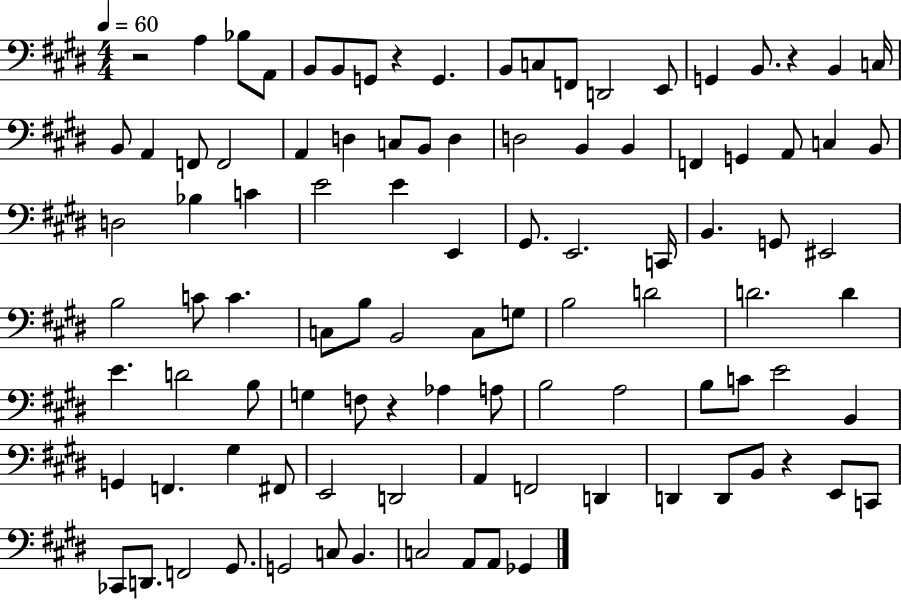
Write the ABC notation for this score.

X:1
T:
M:4/4
L:1/8
Q:1/4=60
K:E clef=bass
z4 A,2 _B, A,, | B,, B,, =G,, z2 =G,,3 | B,, =C, =F,, =D,,4 E,, | =G,,2 B,,3/2 z2 B,,2 =C,/2 |
B,, A,,2 =F,, =F,,4 | A,,2 =D,2 =C, B,, =D,2 | =D,4 B,,2 B,,2 | =F,,2 =G,,2 A,, =C,2 B,, |
=D,4 _B,2 =C2 | E4 E2 E,,2 | G,,3/2 E,,6 =C,,/2 | B,,3 =G,, ^E,,4 |
B,4 =C =C3 | =C, B, B,,4 =C, =G, | B,4 =D4 | =D6 =D2 |
E3 =D4 B, | =G,2 =F, z2 _A,2 =A, | B,4 A,4 | B, =C E4 B,,2 |
=G,,2 =F,,3 ^G,2 ^F,, | E,,4 =D,,4 | A,,2 =F,,4 =D,,2 | =D,,2 =D,, B,, z2 E,, =C,, |
_C,, =D,,3/2 =F,,4 G,,3/2 | =G,,4 =C, B,,3 | =C,4 A,, A,, _G,,2 |]